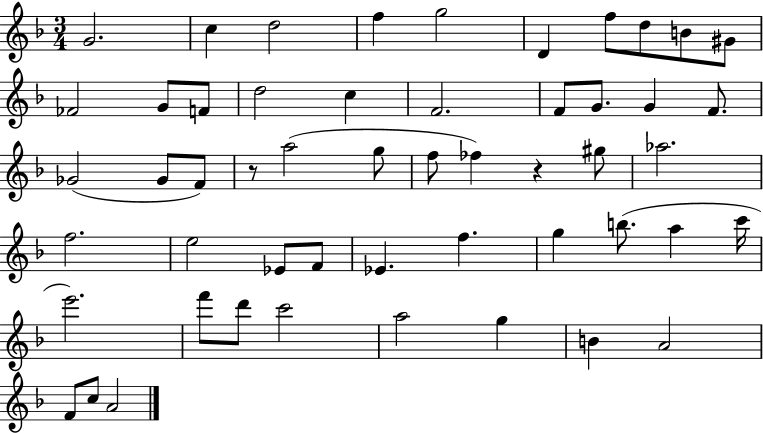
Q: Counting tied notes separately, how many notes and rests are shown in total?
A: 52